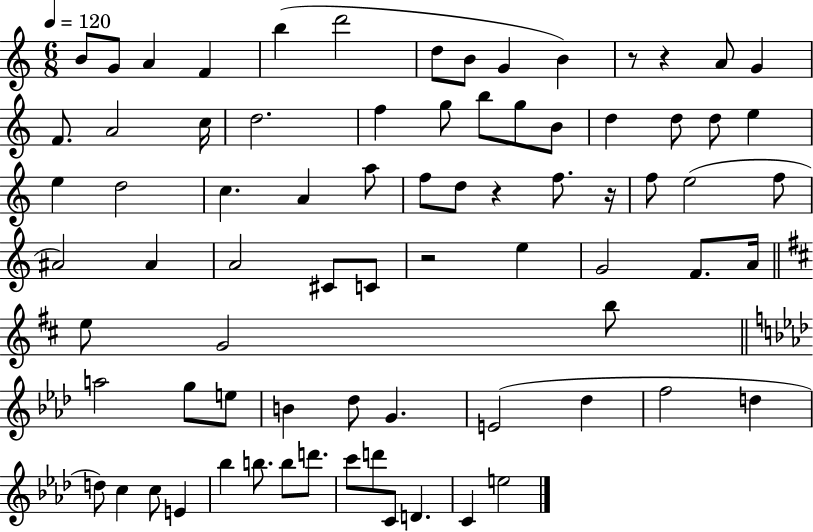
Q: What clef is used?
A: treble